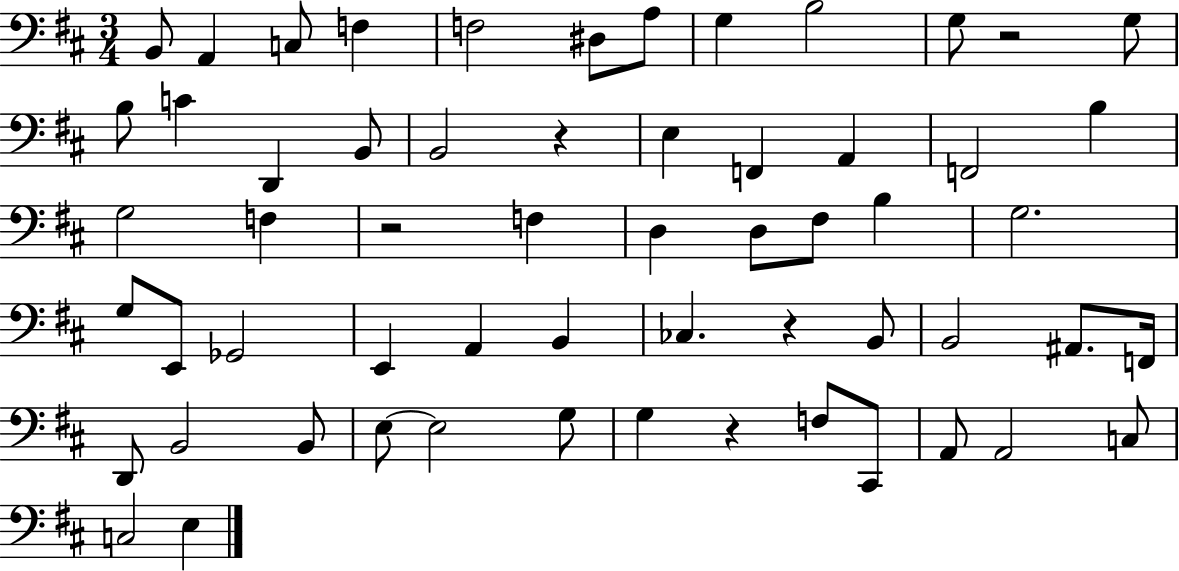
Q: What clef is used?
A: bass